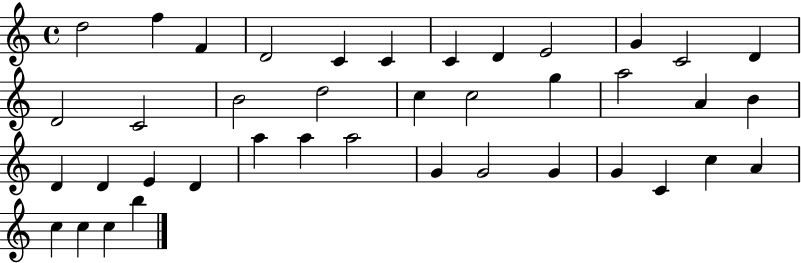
D5/h F5/q F4/q D4/h C4/q C4/q C4/q D4/q E4/h G4/q C4/h D4/q D4/h C4/h B4/h D5/h C5/q C5/h G5/q A5/h A4/q B4/q D4/q D4/q E4/q D4/q A5/q A5/q A5/h G4/q G4/h G4/q G4/q C4/q C5/q A4/q C5/q C5/q C5/q B5/q